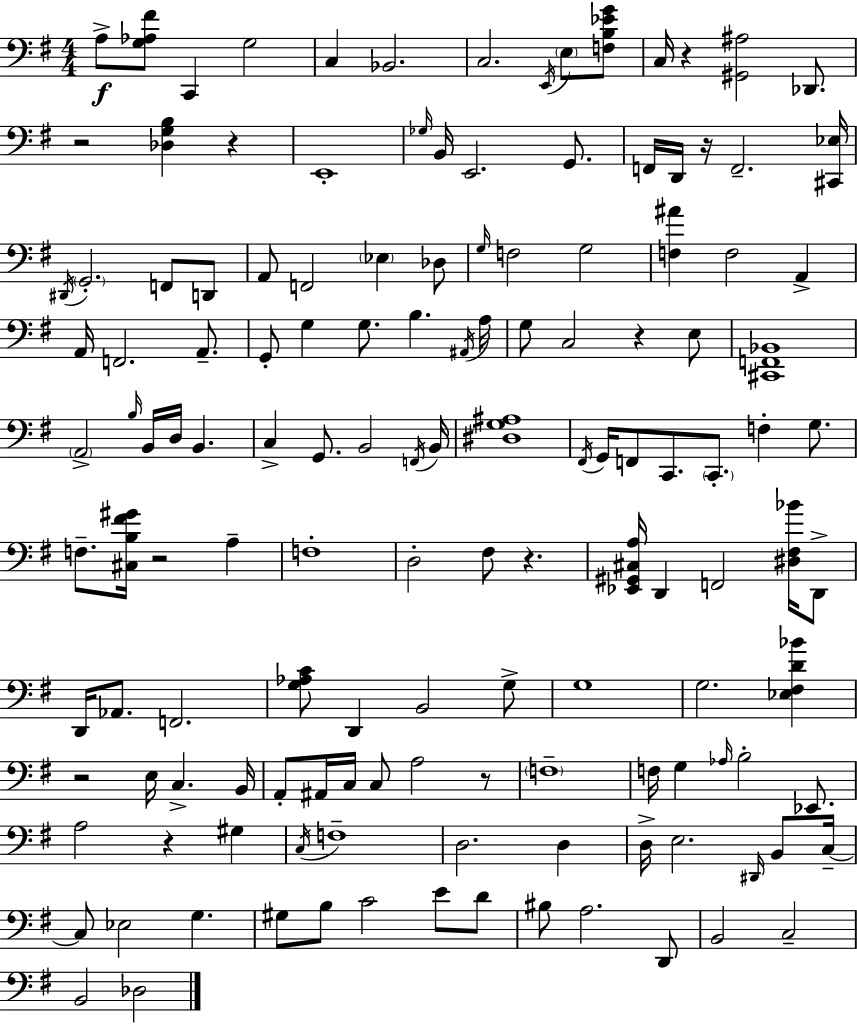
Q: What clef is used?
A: bass